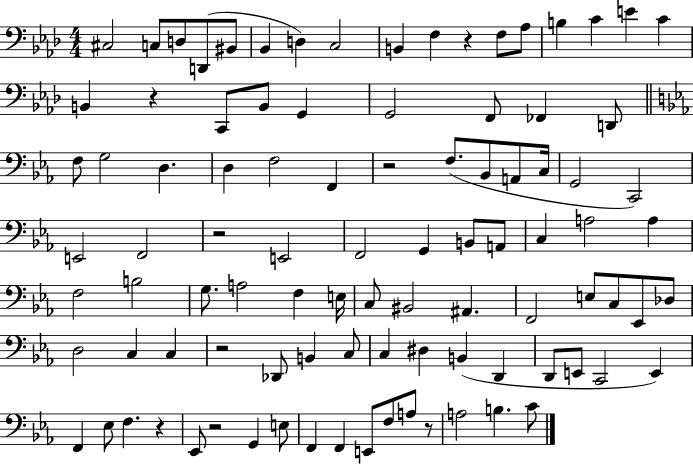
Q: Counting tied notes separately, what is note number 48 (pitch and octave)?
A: B3